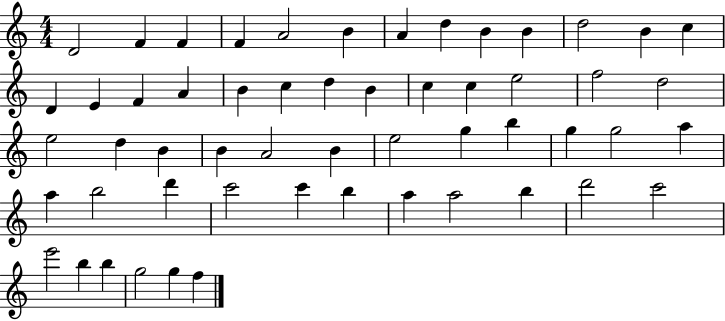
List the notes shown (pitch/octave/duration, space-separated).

D4/h F4/q F4/q F4/q A4/h B4/q A4/q D5/q B4/q B4/q D5/h B4/q C5/q D4/q E4/q F4/q A4/q B4/q C5/q D5/q B4/q C5/q C5/q E5/h F5/h D5/h E5/h D5/q B4/q B4/q A4/h B4/q E5/h G5/q B5/q G5/q G5/h A5/q A5/q B5/h D6/q C6/h C6/q B5/q A5/q A5/h B5/q D6/h C6/h E6/h B5/q B5/q G5/h G5/q F5/q